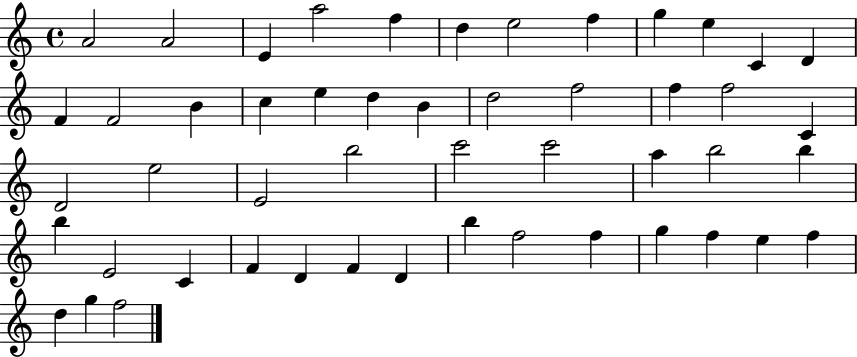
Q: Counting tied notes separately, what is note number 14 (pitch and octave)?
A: F4